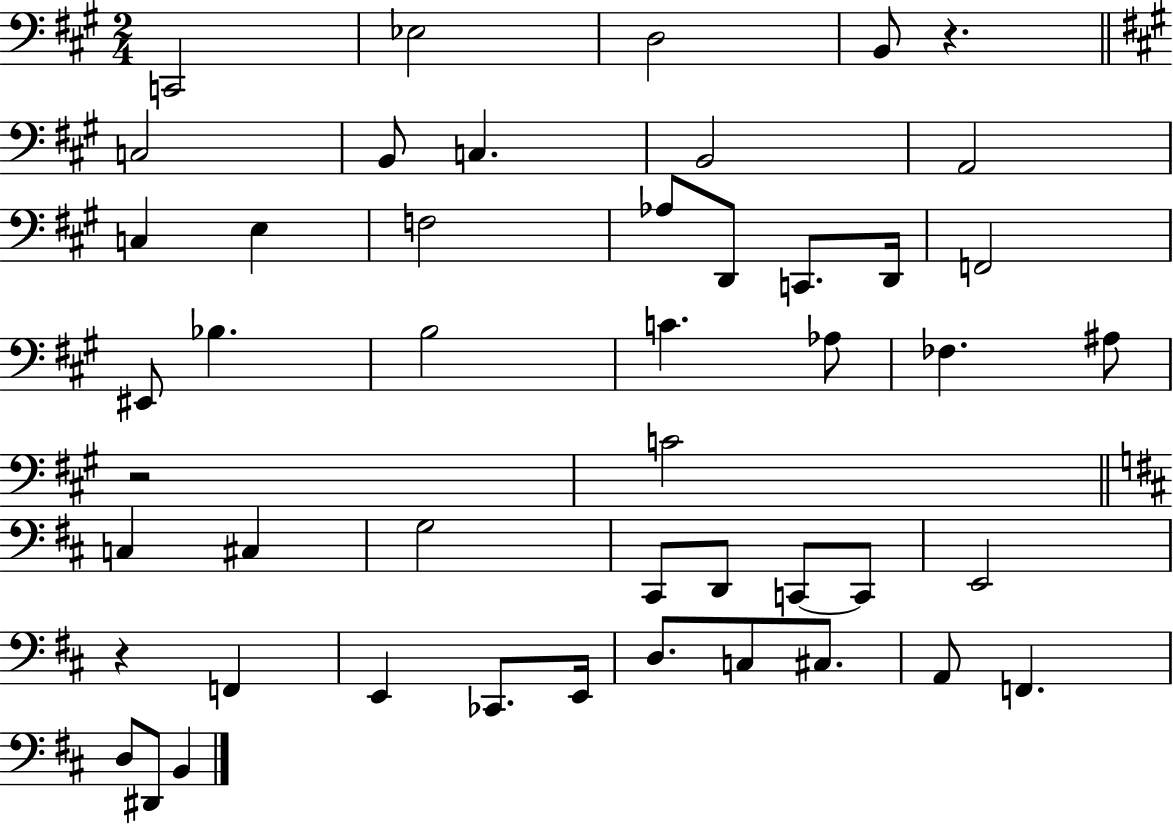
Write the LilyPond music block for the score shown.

{
  \clef bass
  \numericTimeSignature
  \time 2/4
  \key a \major
  c,2 | ees2 | d2 | b,8 r4. | \break \bar "||" \break \key a \major c2 | b,8 c4. | b,2 | a,2 | \break c4 e4 | f2 | aes8 d,8 c,8. d,16 | f,2 | \break eis,8 bes4. | b2 | c'4. aes8 | fes4. ais8 | \break r2 | c'2 | \bar "||" \break \key d \major c4 cis4 | g2 | cis,8 d,8 c,8~ c,8 | e,2 | \break r4 f,4 | e,4 ces,8. e,16 | d8. c8 cis8. | a,8 f,4. | \break d8 dis,8 b,4 | \bar "|."
}